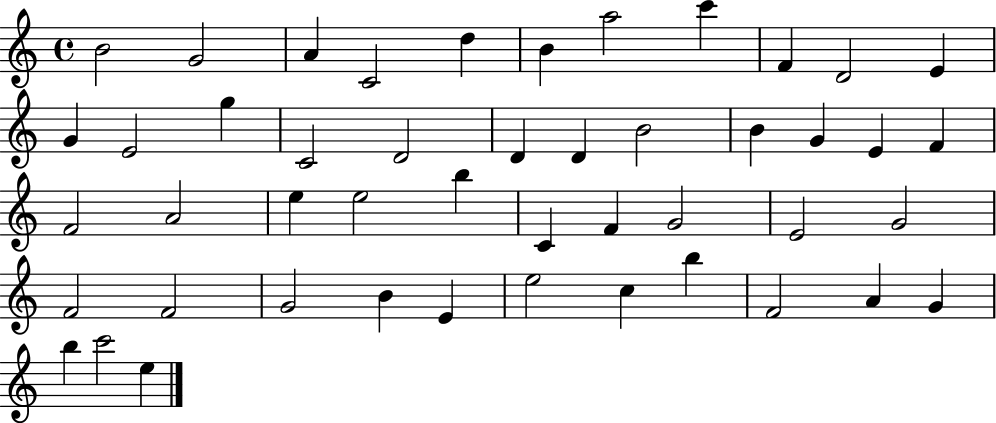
{
  \clef treble
  \time 4/4
  \defaultTimeSignature
  \key c \major
  b'2 g'2 | a'4 c'2 d''4 | b'4 a''2 c'''4 | f'4 d'2 e'4 | \break g'4 e'2 g''4 | c'2 d'2 | d'4 d'4 b'2 | b'4 g'4 e'4 f'4 | \break f'2 a'2 | e''4 e''2 b''4 | c'4 f'4 g'2 | e'2 g'2 | \break f'2 f'2 | g'2 b'4 e'4 | e''2 c''4 b''4 | f'2 a'4 g'4 | \break b''4 c'''2 e''4 | \bar "|."
}